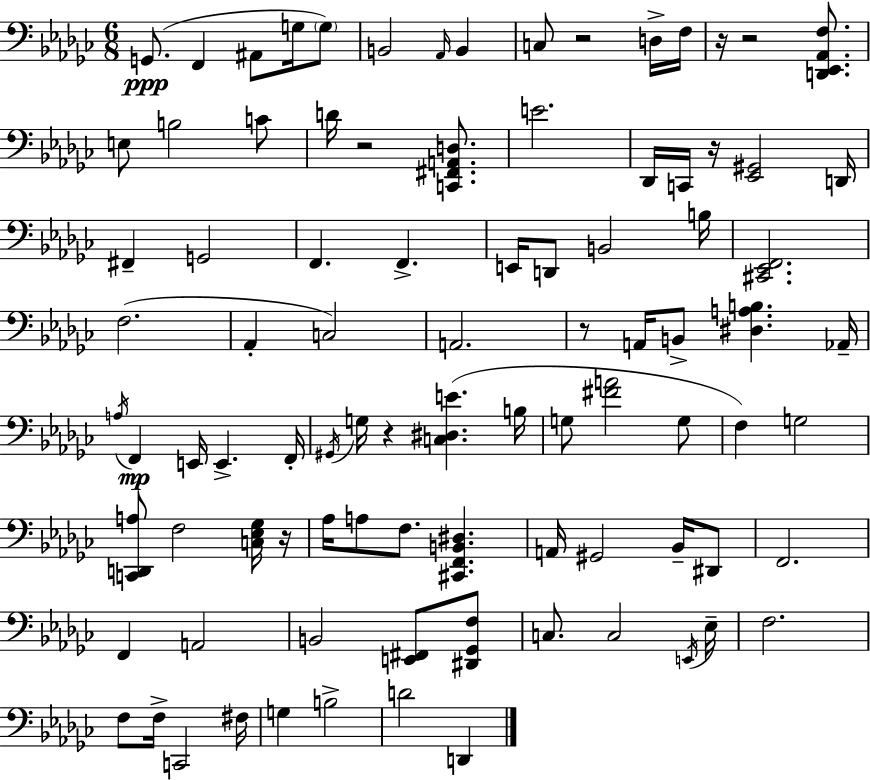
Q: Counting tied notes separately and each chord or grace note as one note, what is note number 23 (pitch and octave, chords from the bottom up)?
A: F#2